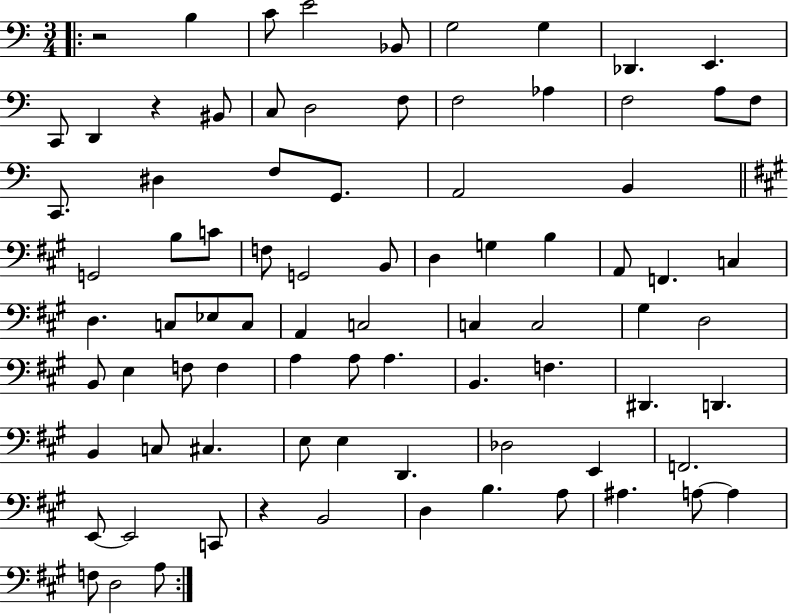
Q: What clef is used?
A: bass